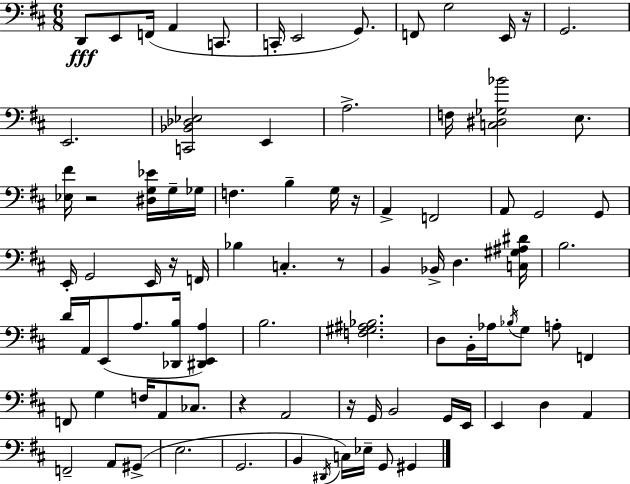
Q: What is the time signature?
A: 6/8